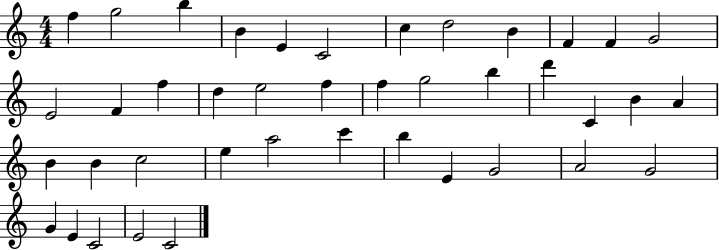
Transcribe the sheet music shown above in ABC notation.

X:1
T:
M:4/4
L:1/8
K:C
f2 g4 b2 | B2 E2 C4 | c2 d4 B2 | F2 F2 G4 |
E4 F2 f2 | d2 e4 f2 | f2 g4 b2 | d'2 C2 B2 A2 |
B2 B2 c4 | e2 a4 c'2 | b2 E2 G4 | A4 G4 |
G2 E2 C4 | E4 C4 |]